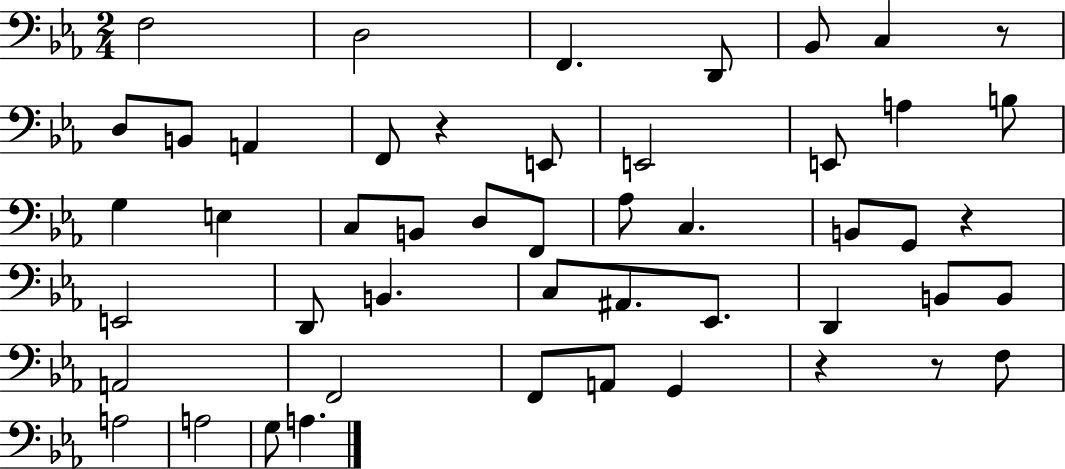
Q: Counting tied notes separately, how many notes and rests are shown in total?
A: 49